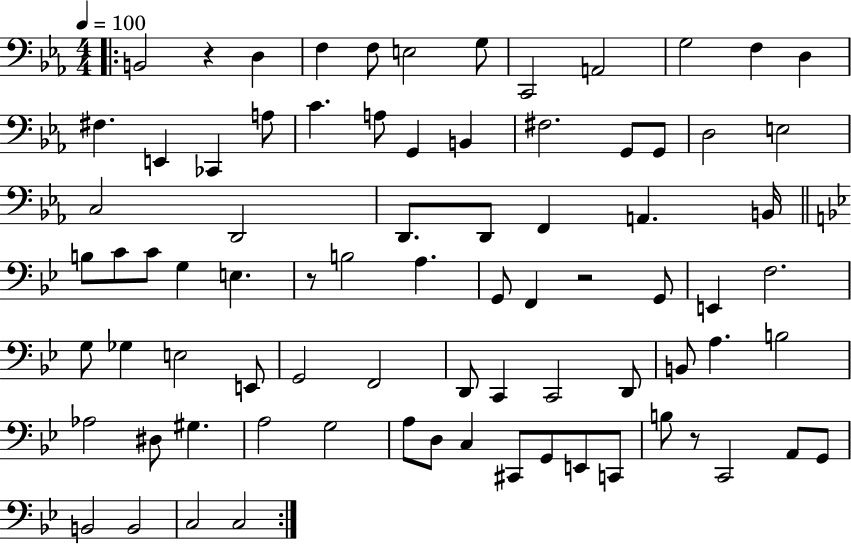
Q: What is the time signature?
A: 4/4